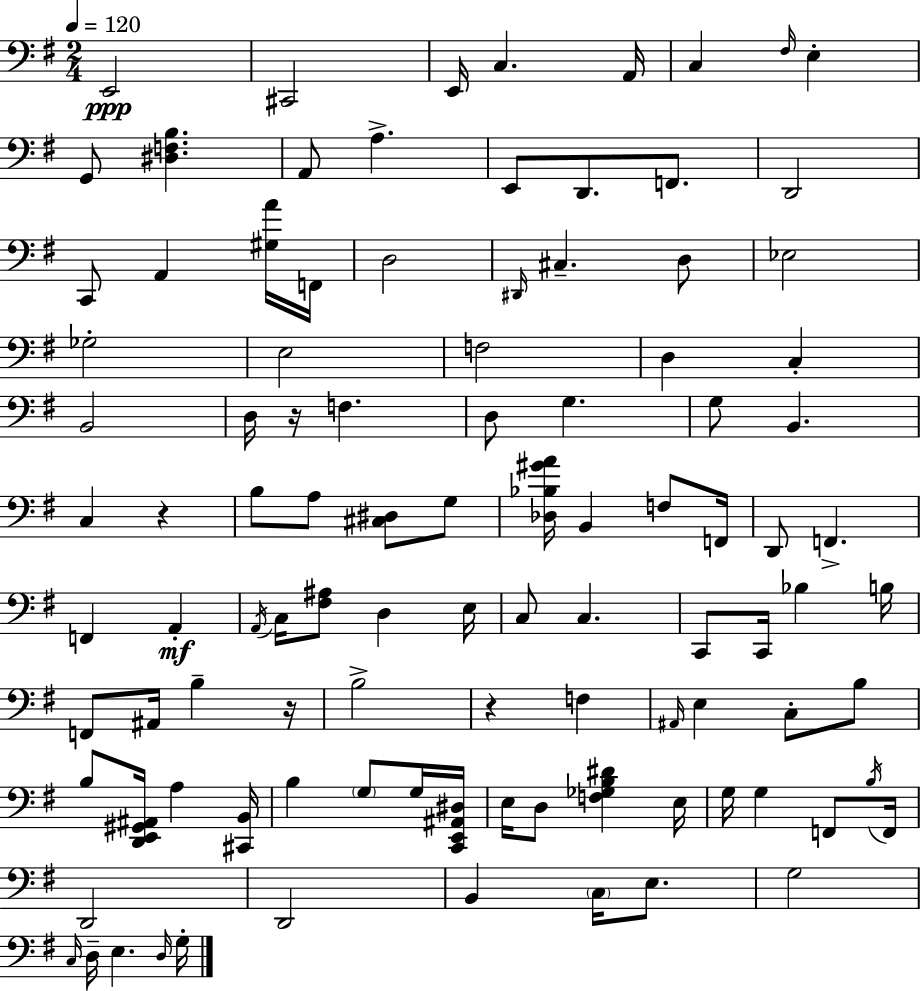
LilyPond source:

{
  \clef bass
  \numericTimeSignature
  \time 2/4
  \key g \major
  \tempo 4 = 120
  e,2\ppp | cis,2 | e,16 c4. a,16 | c4 \grace { fis16 } e4-. | \break g,8 <dis f b>4. | a,8 a4.-> | e,8 d,8. f,8. | d,2 | \break c,8 a,4 <gis a'>16 f,16 | d2 | \grace { dis,16 } cis4.-- d8 | ees2 | \break ges2-. | e2 | f2 | d4 c4-. | \break b,2 | d16 r16 f4. | d8 g4. | g8 b,4. | \break c4 r4 | b8 a8 <cis dis>8 g8 | <des bes gis' a'>16 b,4 f8 f,16 | d,8 f,4.-> | \break f,4 a,4-.\mf | \acciaccatura { a,16 } c16 <fis ais>8 d4 e16 | c8 c4. | c,8 c,16 bes4 b16 | \break f,8 ais,16 b4-- r16 | b2-> | r4 f4 | \grace { ais,16 } e4 c8-. b8 | \break b8 <d, e, gis, ais,>16 a4 <cis, b,>16 | b4 \parenthesize g8 g16 <c, e, ais, dis>16 | e16 d8 <f ges b dis'>4 e16 | g16 g4 f,8 \acciaccatura { b16 } f,16 | \break d,2 | d,2 | b,4 \parenthesize c16 e8. | g2 | \break \grace { c16 } d16-- e4. \grace { d16 } g16-. | \bar "|."
}